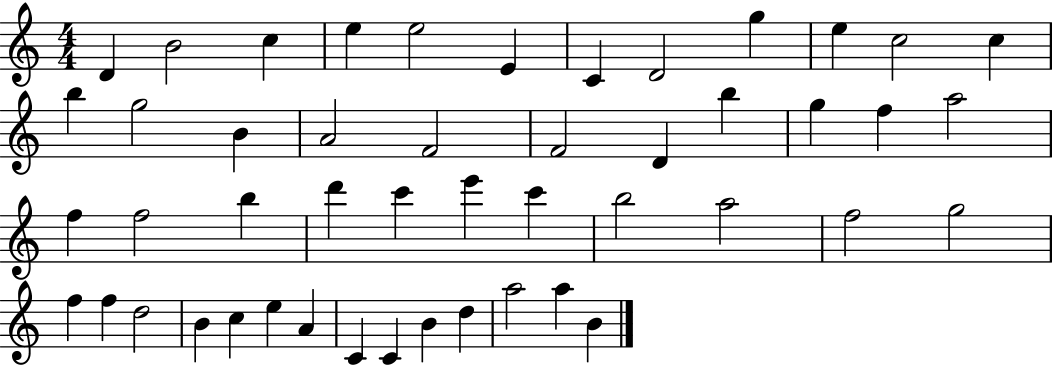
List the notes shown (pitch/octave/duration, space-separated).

D4/q B4/h C5/q E5/q E5/h E4/q C4/q D4/h G5/q E5/q C5/h C5/q B5/q G5/h B4/q A4/h F4/h F4/h D4/q B5/q G5/q F5/q A5/h F5/q F5/h B5/q D6/q C6/q E6/q C6/q B5/h A5/h F5/h G5/h F5/q F5/q D5/h B4/q C5/q E5/q A4/q C4/q C4/q B4/q D5/q A5/h A5/q B4/q